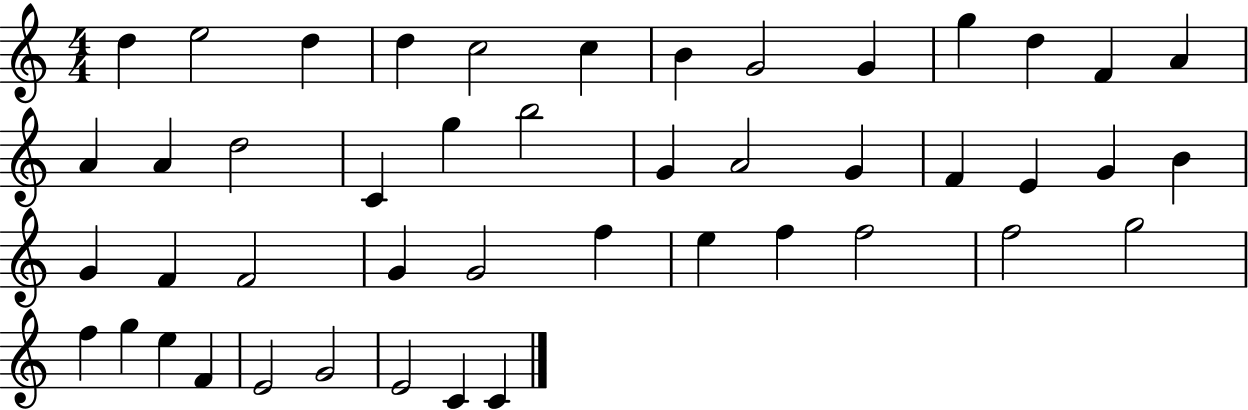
X:1
T:
M:4/4
L:1/8
K:C
d2 e4 d2 | d2 c4 c2 | B2 G4 G2 | g2 d2 F2 A2 |
A2 A2 d4 | C2 g2 b4 | G2 A4 G2 | F2 E2 G2 B2 |
G2 F2 F4 | G2 G4 f2 | e2 f2 f4 | f4 g4 |
f2 g2 e2 F2 | E4 G4 | E4 C2 C2 |]